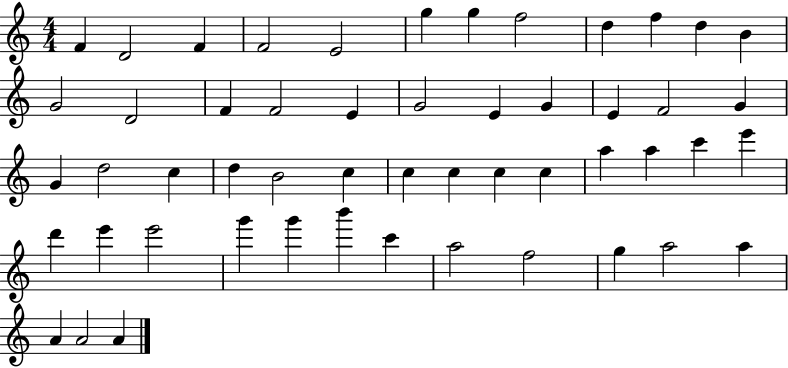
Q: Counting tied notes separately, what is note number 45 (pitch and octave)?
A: A5